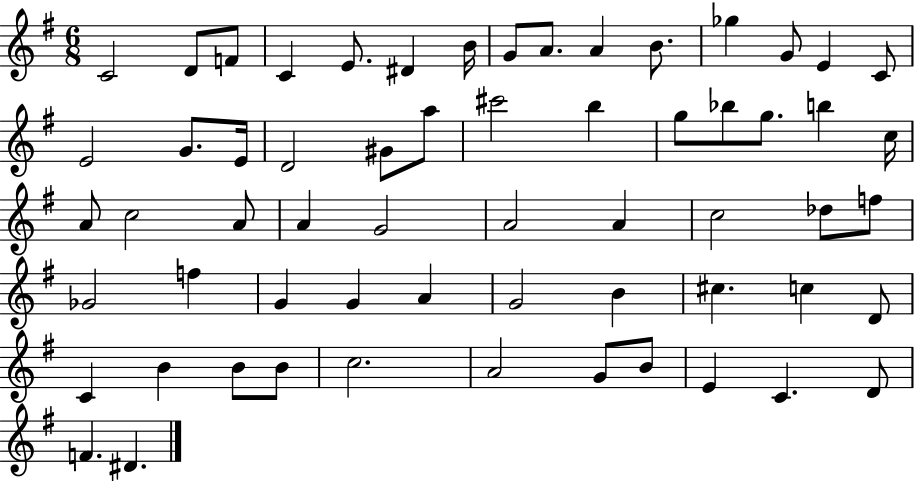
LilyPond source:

{
  \clef treble
  \numericTimeSignature
  \time 6/8
  \key g \major
  c'2 d'8 f'8 | c'4 e'8. dis'4 b'16 | g'8 a'8. a'4 b'8. | ges''4 g'8 e'4 c'8 | \break e'2 g'8. e'16 | d'2 gis'8 a''8 | cis'''2 b''4 | g''8 bes''8 g''8. b''4 c''16 | \break a'8 c''2 a'8 | a'4 g'2 | a'2 a'4 | c''2 des''8 f''8 | \break ges'2 f''4 | g'4 g'4 a'4 | g'2 b'4 | cis''4. c''4 d'8 | \break c'4 b'4 b'8 b'8 | c''2. | a'2 g'8 b'8 | e'4 c'4. d'8 | \break f'4. dis'4. | \bar "|."
}